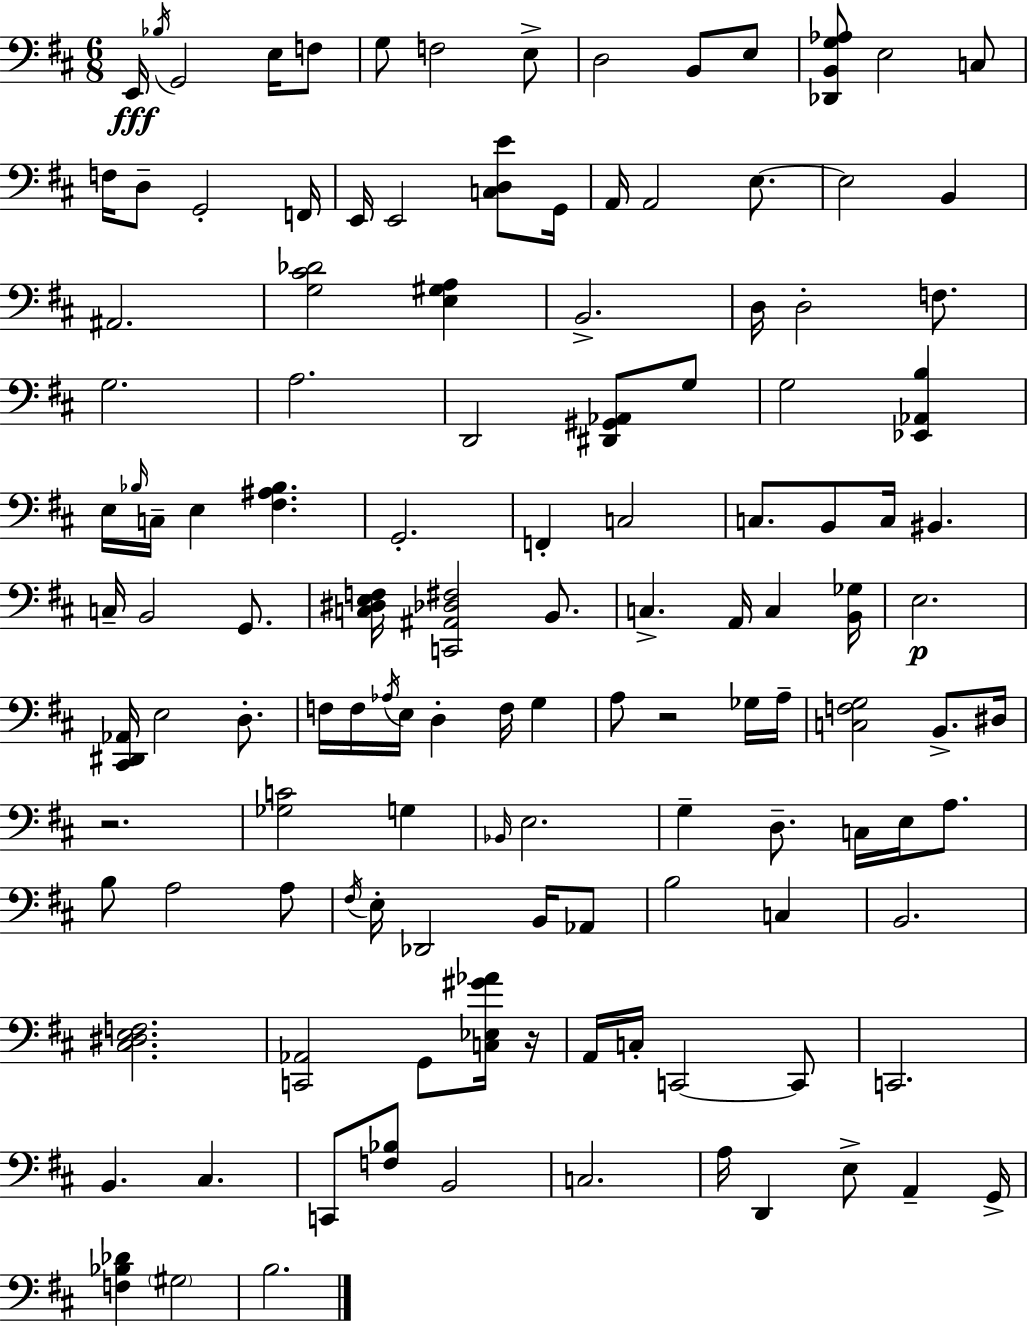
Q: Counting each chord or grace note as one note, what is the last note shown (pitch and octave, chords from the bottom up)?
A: B3